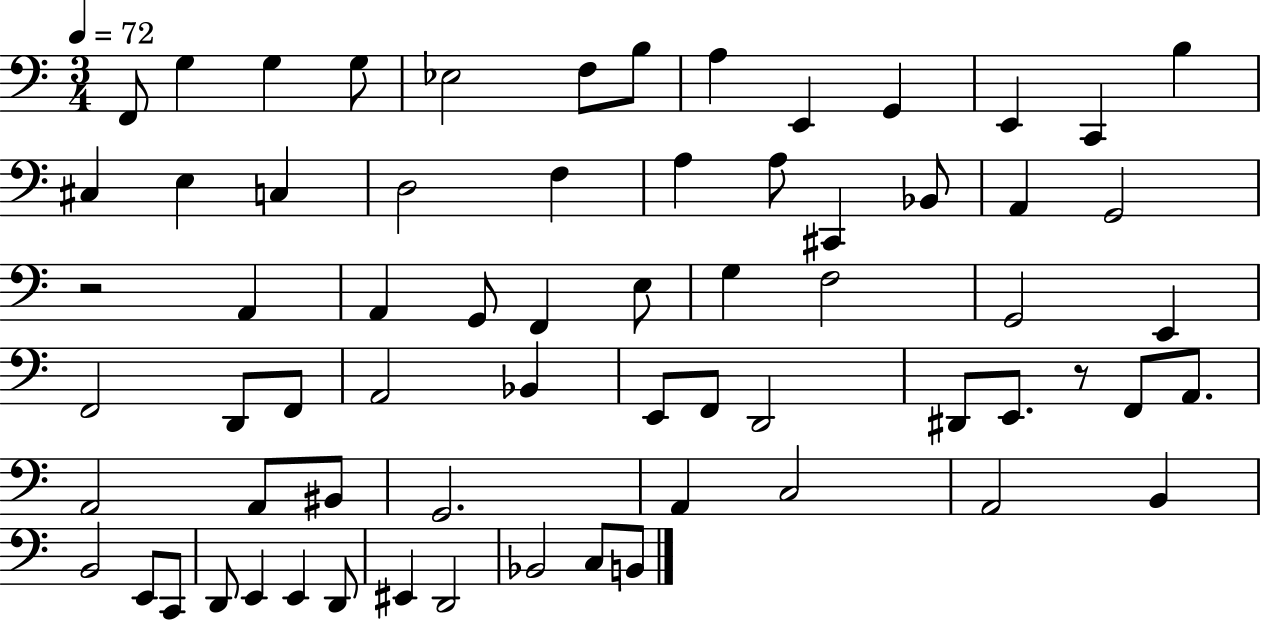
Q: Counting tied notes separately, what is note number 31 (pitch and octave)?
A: F3